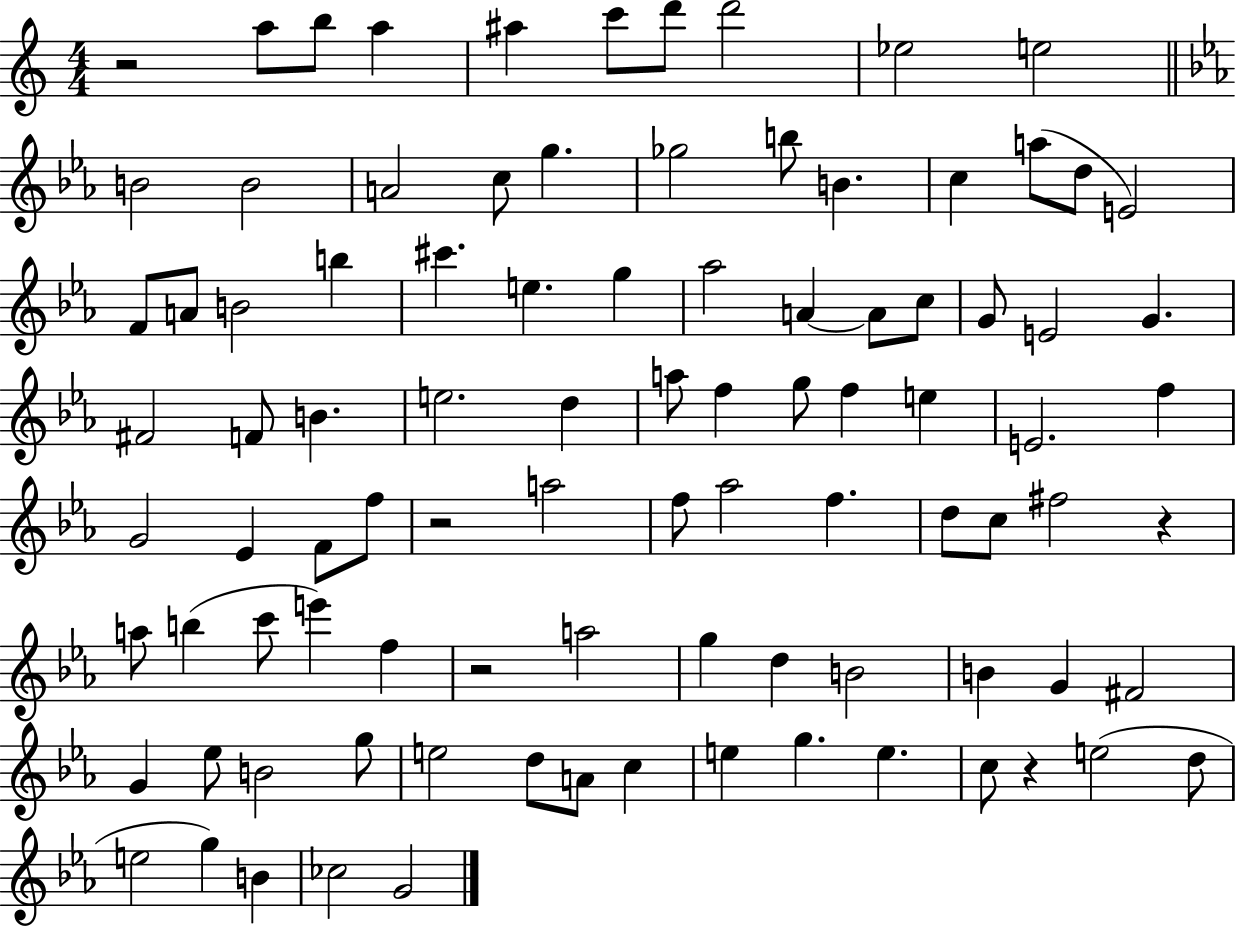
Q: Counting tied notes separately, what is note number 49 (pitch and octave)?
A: Eb4